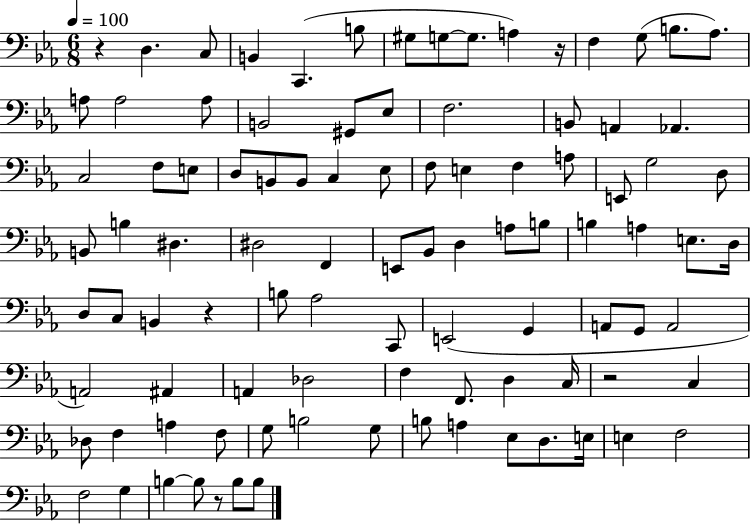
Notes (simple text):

R/q D3/q. C3/e B2/q C2/q. B3/e G#3/e G3/e G3/e. A3/q R/s F3/q G3/e B3/e. Ab3/e. A3/e A3/h A3/e B2/h G#2/e Eb3/e F3/h. B2/e A2/q Ab2/q. C3/h F3/e E3/e D3/e B2/e B2/e C3/q Eb3/e F3/e E3/q F3/q A3/e E2/e G3/h D3/e B2/e B3/q D#3/q. D#3/h F2/q E2/e Bb2/e D3/q A3/e B3/e B3/q A3/q E3/e. D3/s D3/e C3/e B2/q R/q B3/e Ab3/h C2/e E2/h G2/q A2/e G2/e A2/h A2/h A#2/q A2/q Db3/h F3/q F2/e. D3/q C3/s R/h C3/q Db3/e F3/q A3/q F3/e G3/e B3/h G3/e B3/e A3/q Eb3/e D3/e. E3/s E3/q F3/h F3/h G3/q B3/q B3/e R/e B3/e B3/e